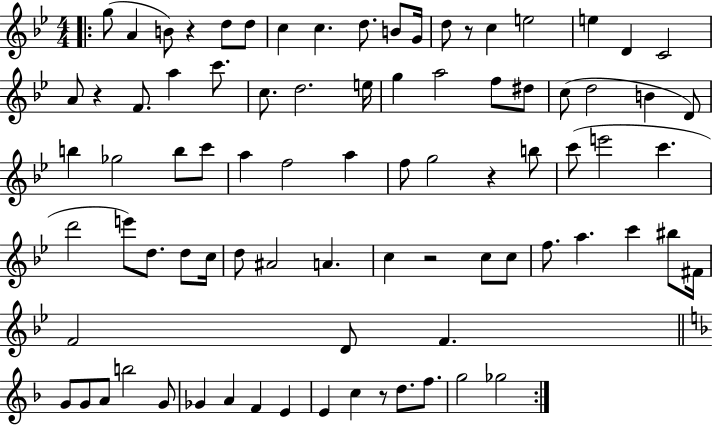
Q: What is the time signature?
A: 4/4